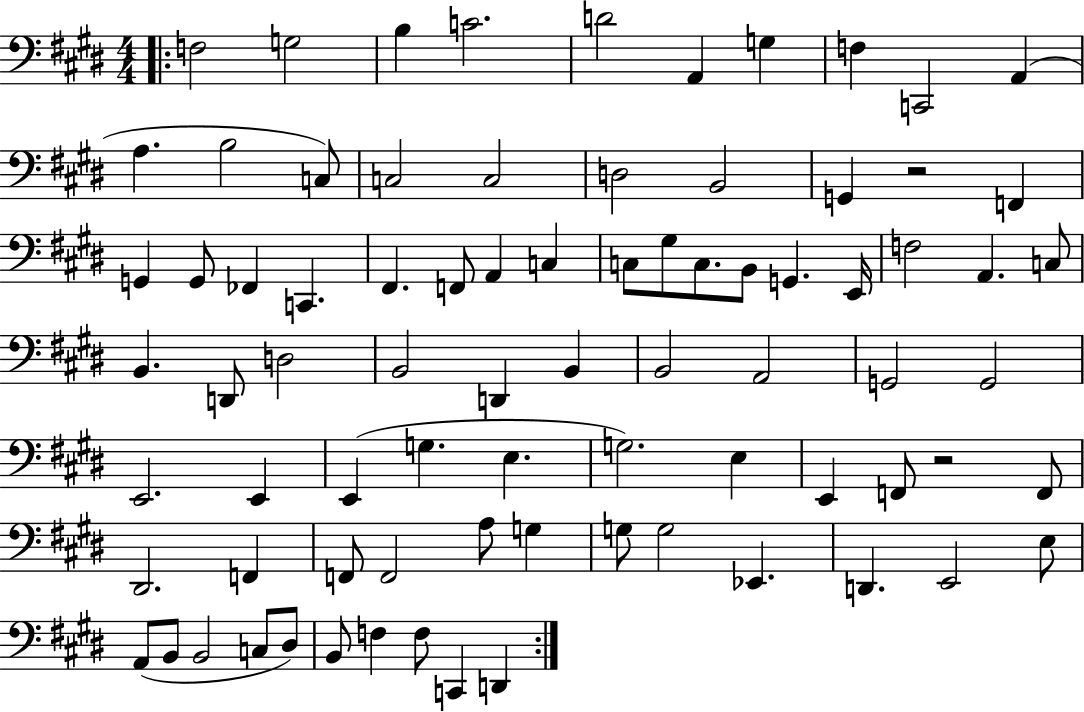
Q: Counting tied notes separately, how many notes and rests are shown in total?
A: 80